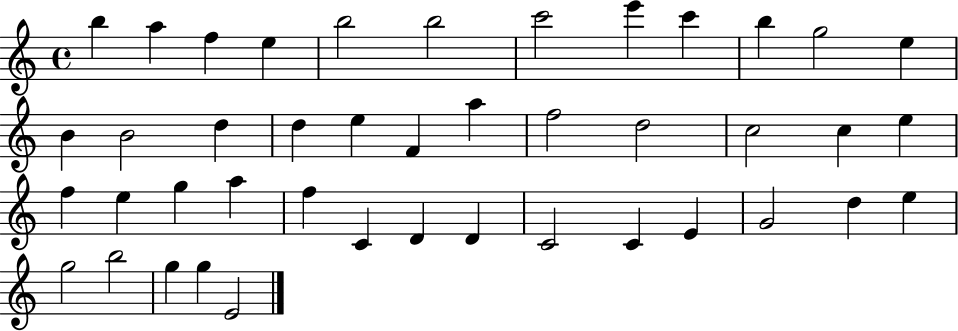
{
  \clef treble
  \time 4/4
  \defaultTimeSignature
  \key c \major
  b''4 a''4 f''4 e''4 | b''2 b''2 | c'''2 e'''4 c'''4 | b''4 g''2 e''4 | \break b'4 b'2 d''4 | d''4 e''4 f'4 a''4 | f''2 d''2 | c''2 c''4 e''4 | \break f''4 e''4 g''4 a''4 | f''4 c'4 d'4 d'4 | c'2 c'4 e'4 | g'2 d''4 e''4 | \break g''2 b''2 | g''4 g''4 e'2 | \bar "|."
}